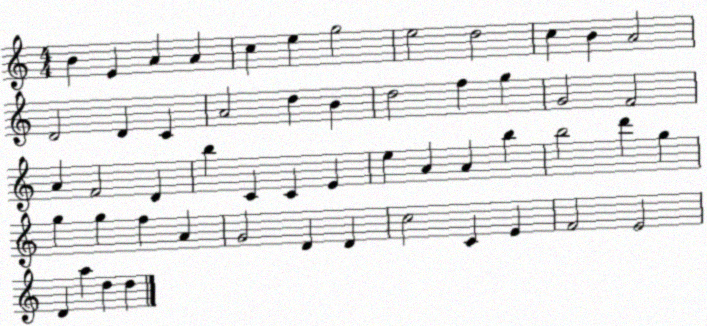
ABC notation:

X:1
T:
M:4/4
L:1/8
K:C
B2 E2 A2 A2 | c2 e2 g4 | e4 d4 | c2 B2 A4 |
D4 D2 C2 | A4 d2 B2 | d4 f2 g2 | G4 F4 |
A2 F4 D2 | b2 C2 C2 E2 | e2 A2 A2 b2 | b4 d'2 g2 |
g2 g2 f2 A2 | G4 D2 D2 | c4 C2 E2 | F4 E4 |
D2 a2 d2 d2 |]